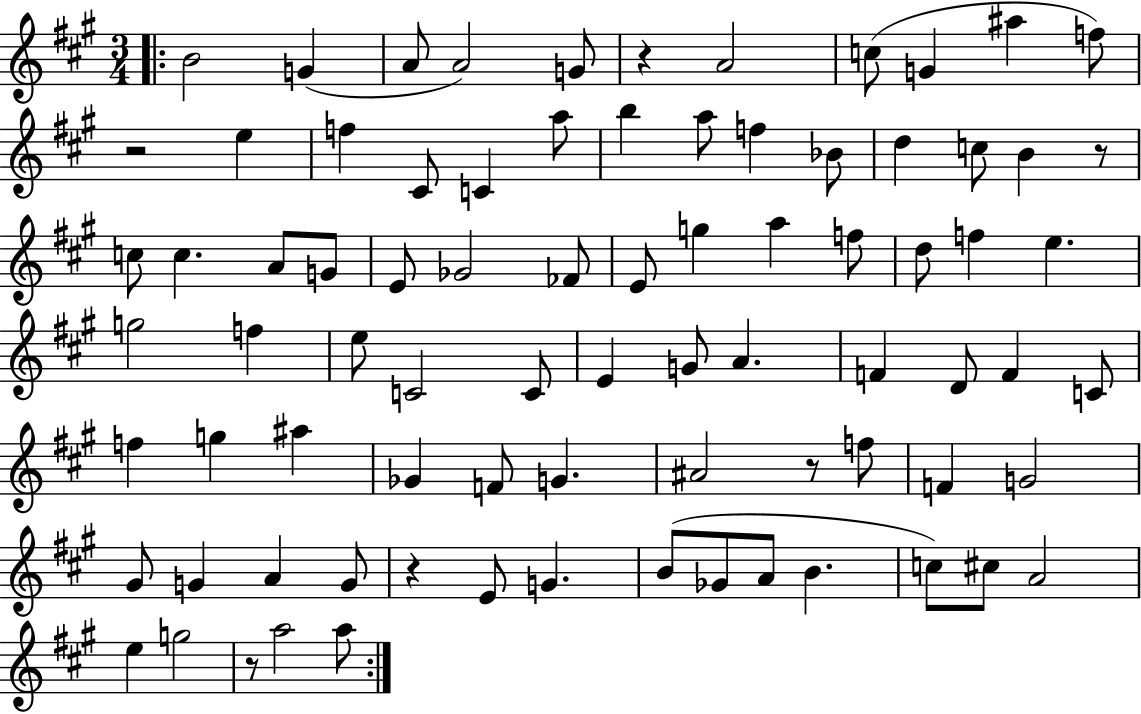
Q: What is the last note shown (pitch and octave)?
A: A5